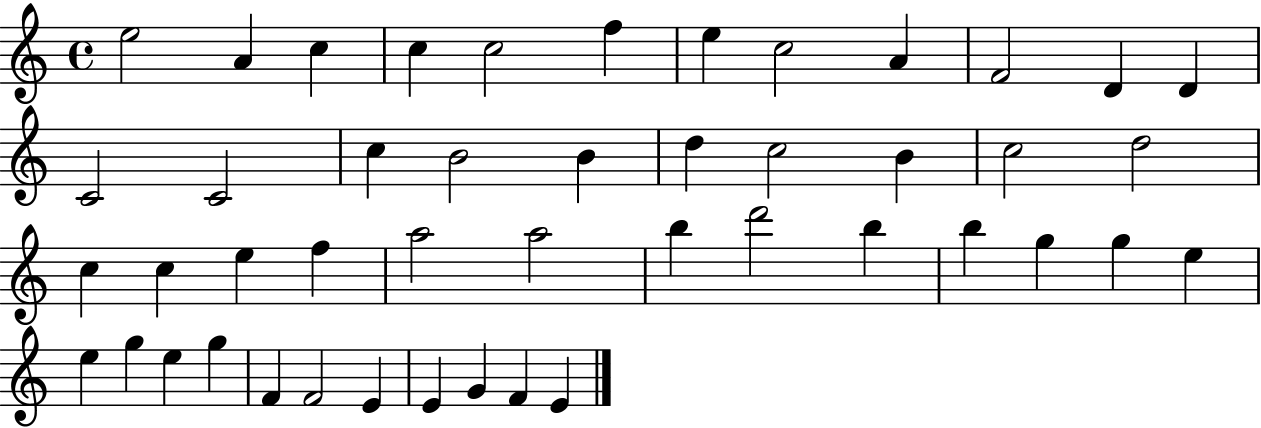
X:1
T:
M:C
L:1/8
K:C
e4 A2 c2 | c2 c4 f2 | e2 c4 A2 | F4 D2 D2 |
C4 C4 | c2 B4 B2 | d2 c4 B2 | c4 d4 |
c2 c2 e2 f2 | a4 a4 | b2 d'4 b2 | b2 g2 g2 e2 |
e2 g2 e2 g2 | F2 F4 E2 | E2 G2 F2 E2 |]